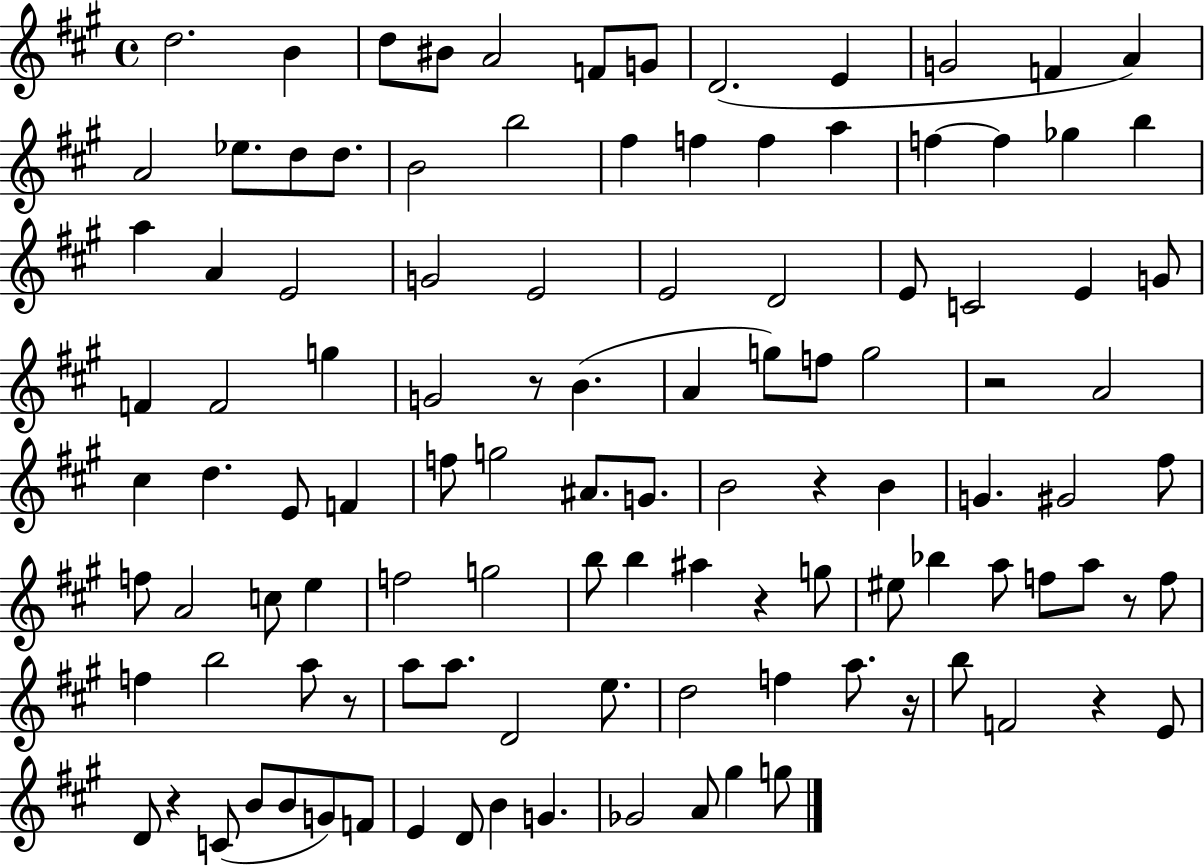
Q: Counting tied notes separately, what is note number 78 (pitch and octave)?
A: B5